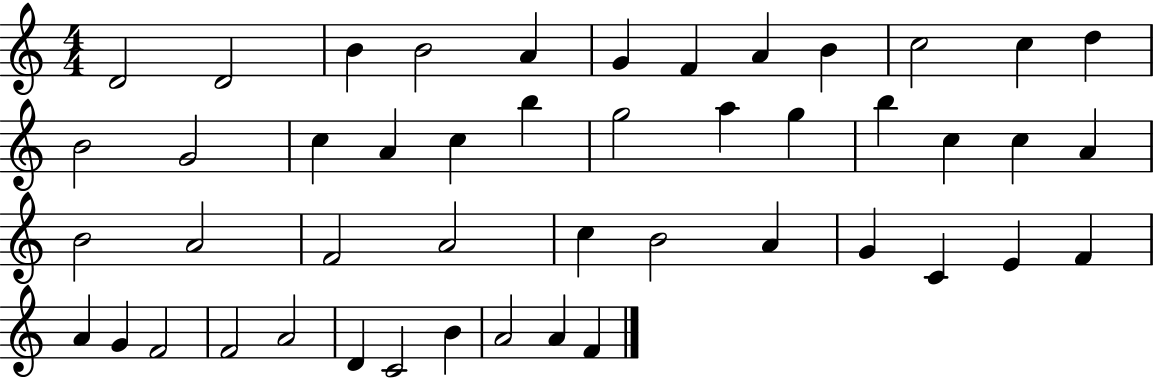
X:1
T:
M:4/4
L:1/8
K:C
D4 D4 | B2 B4 A2 | G2 F2 A2 B2 | c4 c2 d2 |
B4 G4 | c2 A2 c2 b2 | g4 a2 g2 | b2 c2 c2 A2 |
B4 A4 | F4 A4 | c2 B4 A2 | G2 C2 E2 F2 |
A2 G2 F4 | F4 A4 | D2 C4 B2 | A4 A2 F2 |]